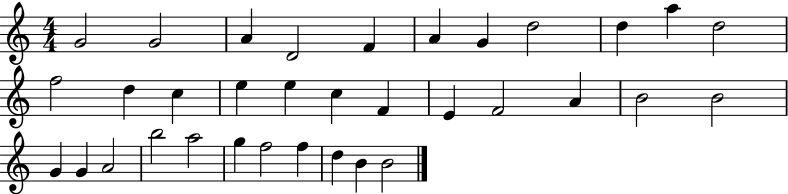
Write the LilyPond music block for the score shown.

{
  \clef treble
  \numericTimeSignature
  \time 4/4
  \key c \major
  g'2 g'2 | a'4 d'2 f'4 | a'4 g'4 d''2 | d''4 a''4 d''2 | \break f''2 d''4 c''4 | e''4 e''4 c''4 f'4 | e'4 f'2 a'4 | b'2 b'2 | \break g'4 g'4 a'2 | b''2 a''2 | g''4 f''2 f''4 | d''4 b'4 b'2 | \break \bar "|."
}